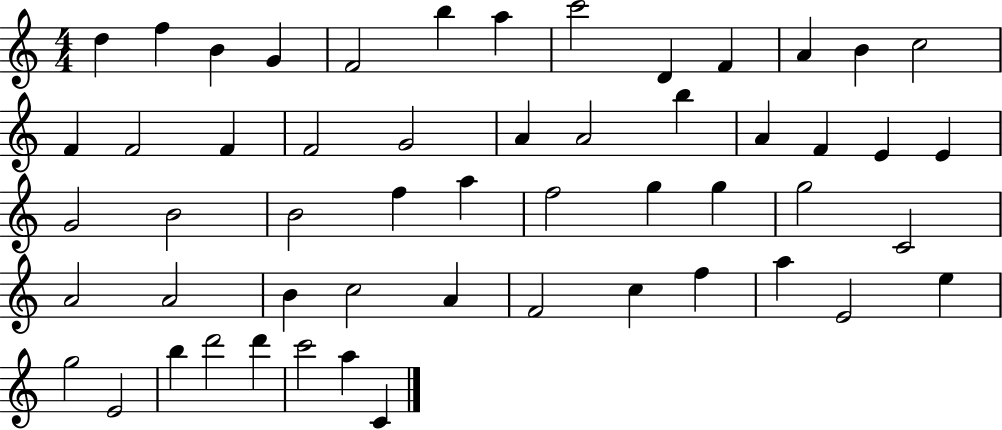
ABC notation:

X:1
T:
M:4/4
L:1/8
K:C
d2 f2 B2 G2 | F4 b2 a2 | c'4 D2 F2 | A2 B2 c4 |
F2 F4 F2 | F4 G4 | A2 A4 b2 | A2 F2 E2 E2 |
G4 B4 | B4 f2 a2 | f4 g2 g2 | g4 C4 |
A4 A4 | B2 c4 A2 | F4 c2 f2 | a2 E4 e2 |
g4 E4 | b2 d'4 d'2 | c'4 a2 C2 |]